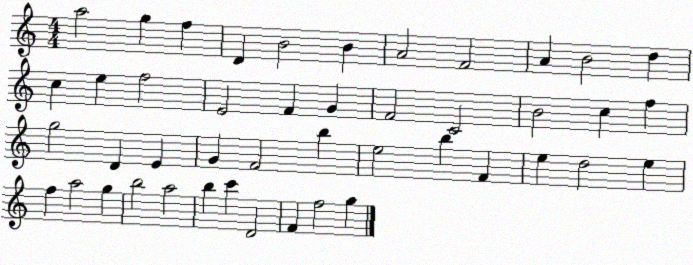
X:1
T:
M:4/4
L:1/8
K:C
a4 g2 f2 | D2 B4 B2 | A4 F4 | A2 B4 d2 |
c2 e2 f4 | E4 F2 G2 | F4 C4 | B4 c2 f2 |
g4 D2 E2 | G2 F4 b2 | e4 b2 F2 | e2 d4 e2 |
f2 a4 g2 | b4 a4 | b2 c'2 D4 | F2 f4 g2 |]